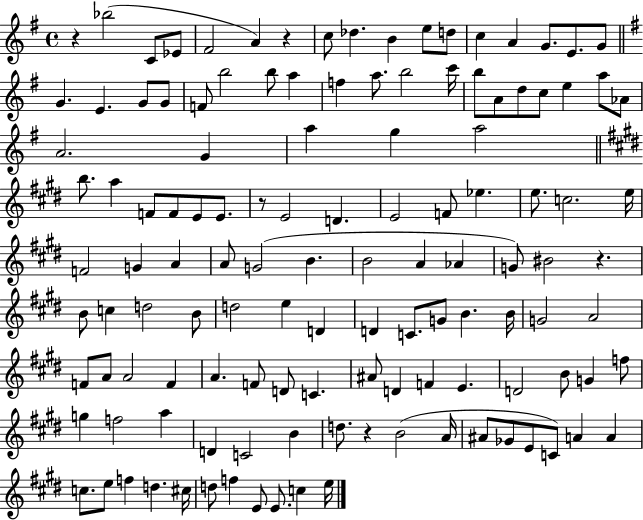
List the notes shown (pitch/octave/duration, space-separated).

R/q Bb5/h C4/e Eb4/e F#4/h A4/q R/q C5/e Db5/q. B4/q E5/e D5/e C5/q A4/q G4/e. E4/e. G4/e G4/q. E4/q. G4/e G4/e F4/e B5/h B5/e A5/q F5/q A5/e. B5/h C6/s B5/e A4/e D5/e C5/e E5/q A5/e Ab4/e A4/h. G4/q A5/q G5/q A5/h B5/e. A5/q F4/e F4/e E4/e E4/e. R/e E4/h D4/q. E4/h F4/e Eb5/q. E5/e. C5/h. E5/s F4/h G4/q A4/q A4/e G4/h B4/q. B4/h A4/q Ab4/q G4/e B#4/h R/q. B4/e C5/q D5/h B4/e D5/h E5/q D4/q D4/q C4/e. G4/e B4/q. B4/s G4/h A4/h F4/e A4/e A4/h F4/q A4/q. F4/e D4/e C4/q. A#4/e D4/q F4/q E4/q. D4/h B4/e G4/q F5/e G5/q F5/h A5/q D4/q C4/h B4/q D5/e. R/q B4/h A4/s A#4/e Gb4/e E4/e C4/e A4/q A4/q C5/e. E5/e F5/q D5/q. C#5/s D5/e F5/q E4/e E4/e. C5/q E5/s